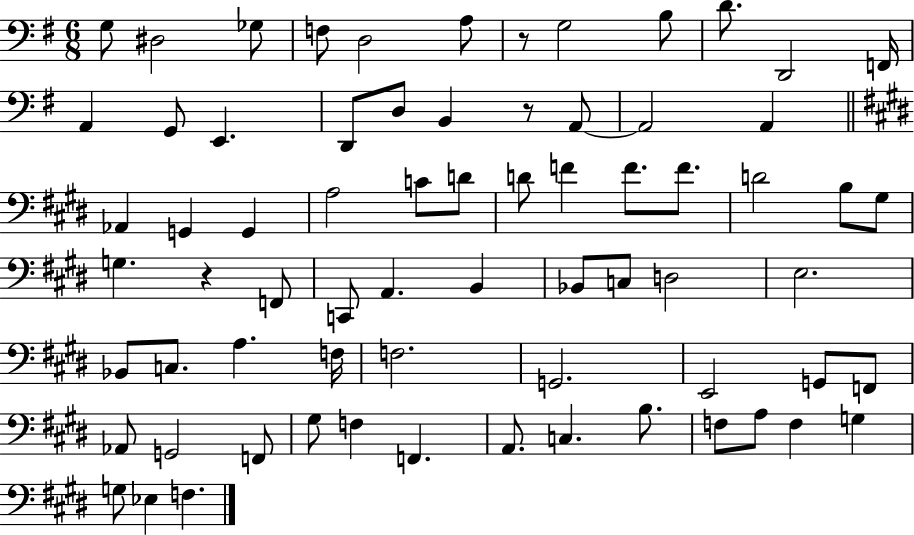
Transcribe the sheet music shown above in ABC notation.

X:1
T:
M:6/8
L:1/8
K:G clef=bass
G, ^D,4 _G, | =F, D,4 A, | z G,4 B, | D3/2 D,,4 =F,,/2 |
A,,2 G,, E,,3 | D,, D, B,,2 z A,,- | A,,4 A,,2 ||
K:E clef=bass
_A,,2 =G,,2 =G,,2 | A,4 =C =D | =D =F2 =F3/2 =F3/2 | =D4 B, G, |
=G,3 z2 =F,, | =C,, A,,3 B,,2 | _B,, =C, =D,4 | E,6 |
_B,, =C,3/2 A,3 =F,/2 | =F,6 | =G,,6 | E,,4 =G,, =F,, |
_A,, =G,,4 =F,, | G, =F,2 =F,,3 | A,,3/2 =C,3 B,3/2 | =F, A, =F,2 =G,2 |
=G, _E,2 =F,3 |]